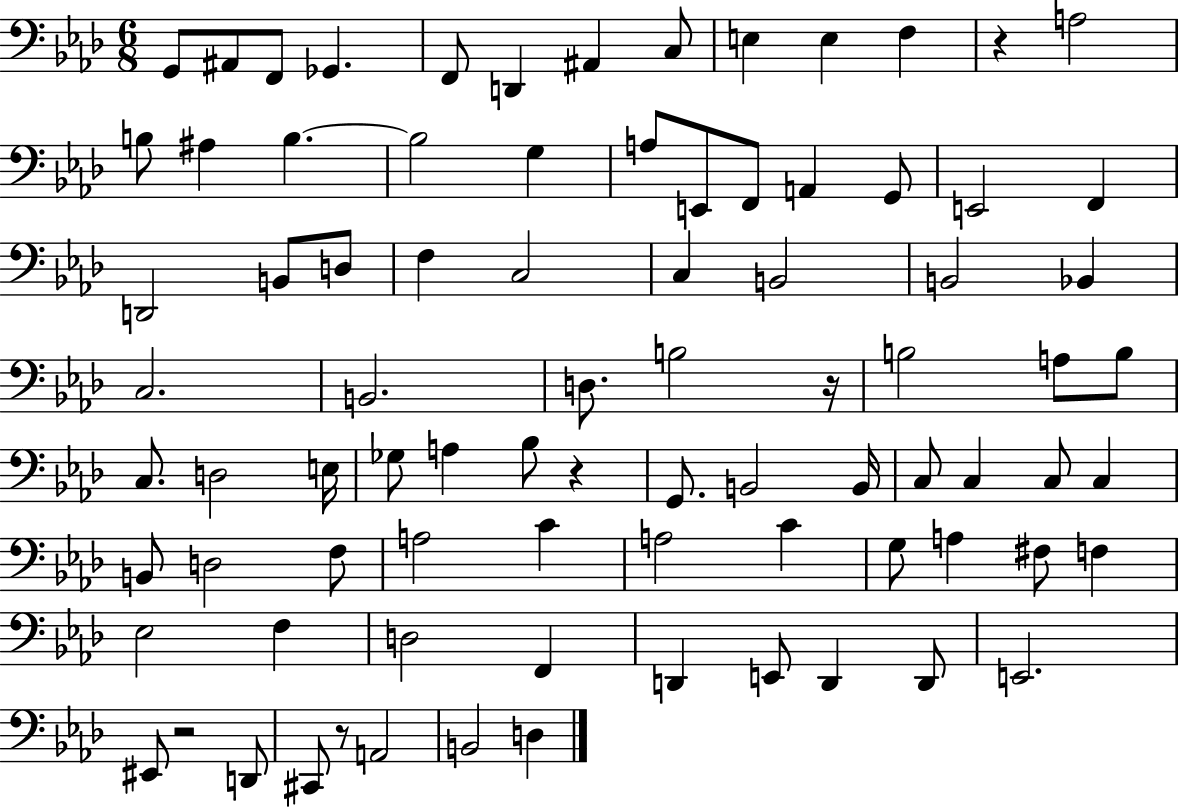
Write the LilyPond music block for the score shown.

{
  \clef bass
  \numericTimeSignature
  \time 6/8
  \key aes \major
  g,8 ais,8 f,8 ges,4. | f,8 d,4 ais,4 c8 | e4 e4 f4 | r4 a2 | \break b8 ais4 b4.~ | b2 g4 | a8 e,8 f,8 a,4 g,8 | e,2 f,4 | \break d,2 b,8 d8 | f4 c2 | c4 b,2 | b,2 bes,4 | \break c2. | b,2. | d8. b2 r16 | b2 a8 b8 | \break c8. d2 e16 | ges8 a4 bes8 r4 | g,8. b,2 b,16 | c8 c4 c8 c4 | \break b,8 d2 f8 | a2 c'4 | a2 c'4 | g8 a4 fis8 f4 | \break ees2 f4 | d2 f,4 | d,4 e,8 d,4 d,8 | e,2. | \break eis,8 r2 d,8 | cis,8 r8 a,2 | b,2 d4 | \bar "|."
}